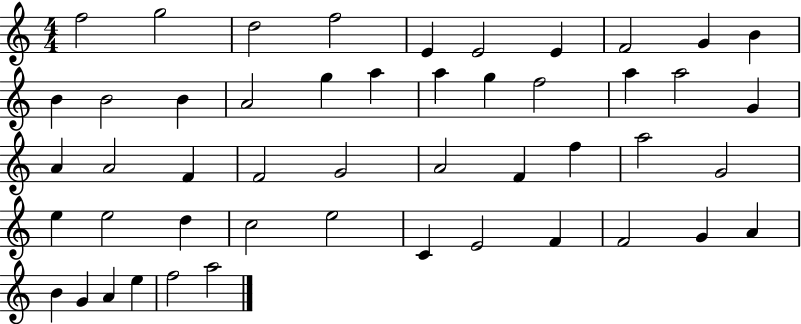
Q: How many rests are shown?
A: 0